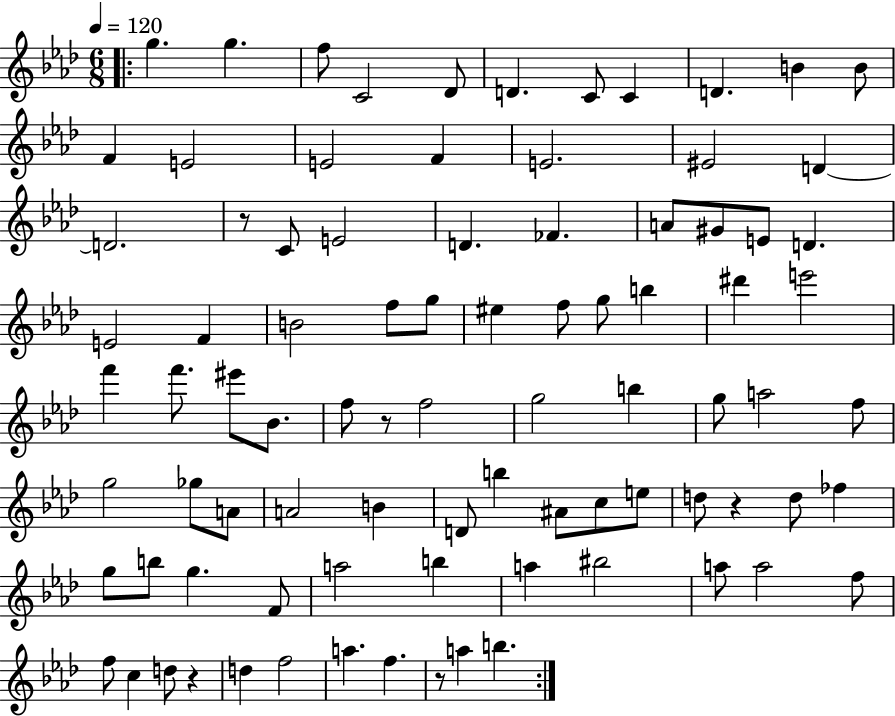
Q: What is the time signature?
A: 6/8